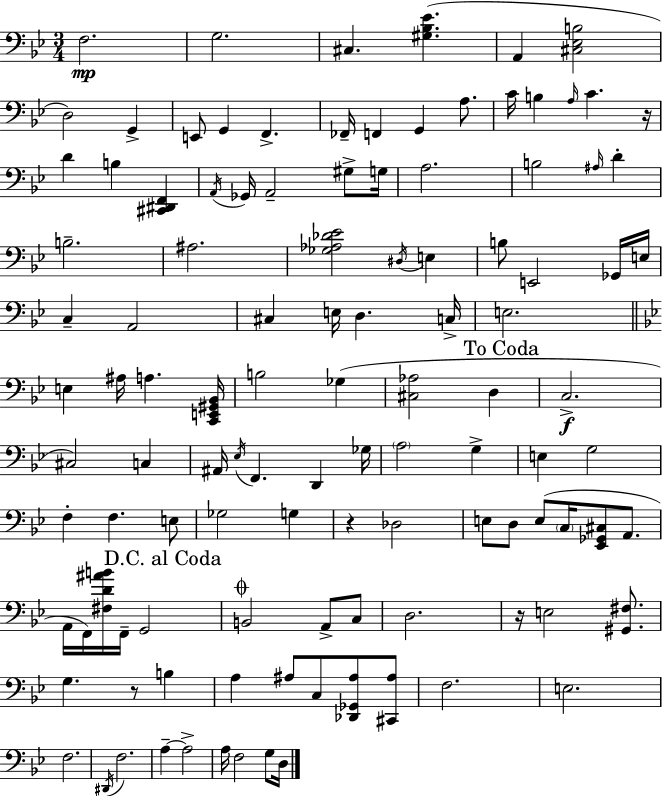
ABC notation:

X:1
T:
M:3/4
L:1/8
K:Gm clef=bass
!mp!F,6 | G,6 | ^C,3 ([^G,B,E]3 | A,,2 [^C,E,=B,]4 |
D,4) !accent!G,,2 | =E,, G,,2 !accent!F,,3 | !tenuto!_F,,/2 =F,,2 G,,2 A,3/2 | C/2 =B,2 {A,/2} C3 z/2 |
D2 =B,2 [^C,,^D,,F,,]2 | {/A,,/2} _G,,/2 !tenuto!A,,4 !accent!^G, =G,/2 | A,6 | =B,4 {^A,/2} .D2 |
!tenuto!=B,6 | ^A,6 | [_G,_A,_DE]4 {/^D,/2} =E,2 | =B, =E,,4 _G,,/2 =E,/2 |
!tenuto!C,2 A,,4 | ^C,2 =E,/2 D,3 !accent!=C,/2 | =E,6 ||
K:Gm clef=bass
=E,2 ^A,/2 =A,3 [C,,=E,,^G,,B,,]/2 | =B,4 (_G,2 | [^C,_A,]4 D,2 "^To Coda"| !f!!accent!C,6 |
^C,4) =C,2 | ^A,,/2 {/E,/2} F,,3 D,,2 _G,/2 | A,4 !accent!G,2 | =E,2 G,4 |
.F,2 F,3 =E, | _G,4 =G,2 | z2 _D,4 | =E, D, (=E, C,/2 [_E,,_G,,^C,] A,,3/2 |
A,,/2 F,,/2) [^F,D^A=B]/2 !tenuto!=F,,/2 G,,4 "^D.C. al Coda"| !coda!=B,,4 !accent!A,, C, | D,6 | z/2 =E,4 [^G,,^F,]3/2 |
G,3 z =B,2 | A,2 ^A, C, [_D,,_G,,^A,] [^C,,^A,] | F,6 | =E,6 |
F,6 | {/^D,,/2} F,6 | !tenuto!A,2- !accent!A,4 | A,/2 F,4 G, D,/2 |]